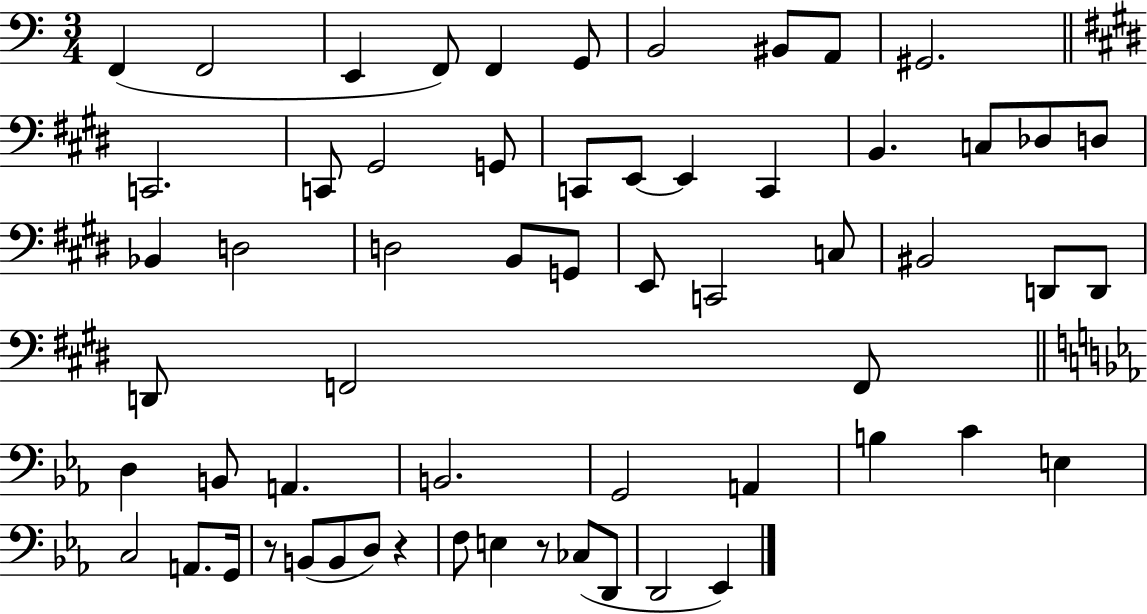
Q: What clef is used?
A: bass